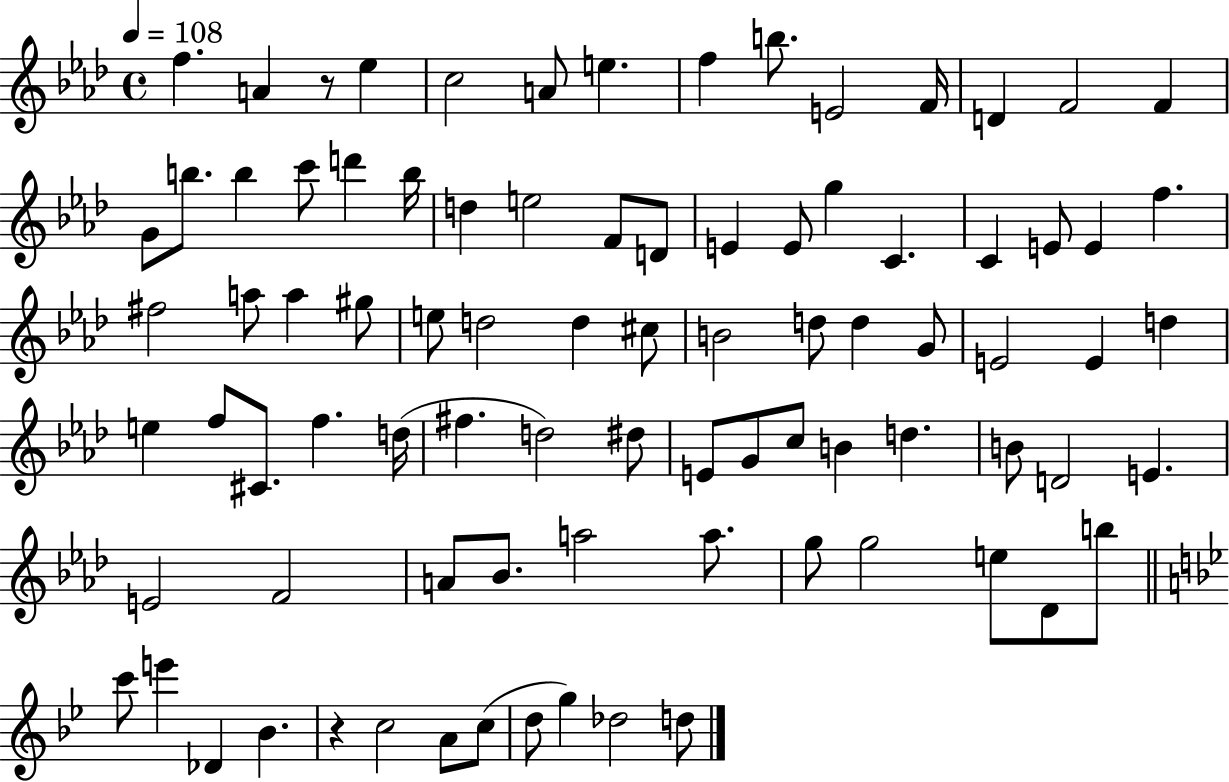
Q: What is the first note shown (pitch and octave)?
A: F5